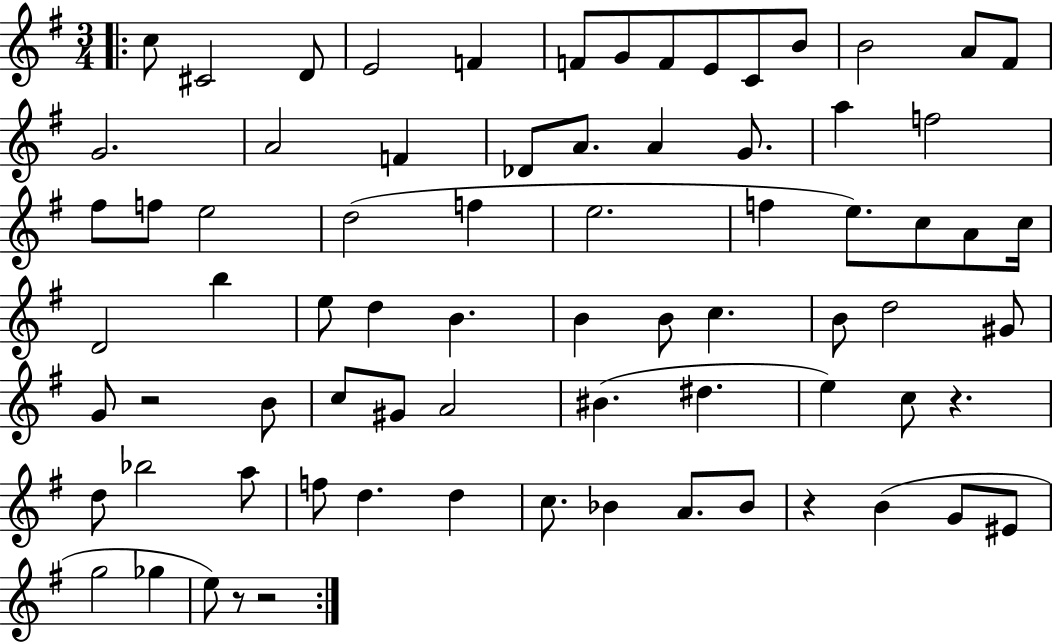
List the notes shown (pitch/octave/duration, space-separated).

C5/e C#4/h D4/e E4/h F4/q F4/e G4/e F4/e E4/e C4/e B4/e B4/h A4/e F#4/e G4/h. A4/h F4/q Db4/e A4/e. A4/q G4/e. A5/q F5/h F#5/e F5/e E5/h D5/h F5/q E5/h. F5/q E5/e. C5/e A4/e C5/s D4/h B5/q E5/e D5/q B4/q. B4/q B4/e C5/q. B4/e D5/h G#4/e G4/e R/h B4/e C5/e G#4/e A4/h B#4/q. D#5/q. E5/q C5/e R/q. D5/e Bb5/h A5/e F5/e D5/q. D5/q C5/e. Bb4/q A4/e. Bb4/e R/q B4/q G4/e E#4/e G5/h Gb5/q E5/e R/e R/h